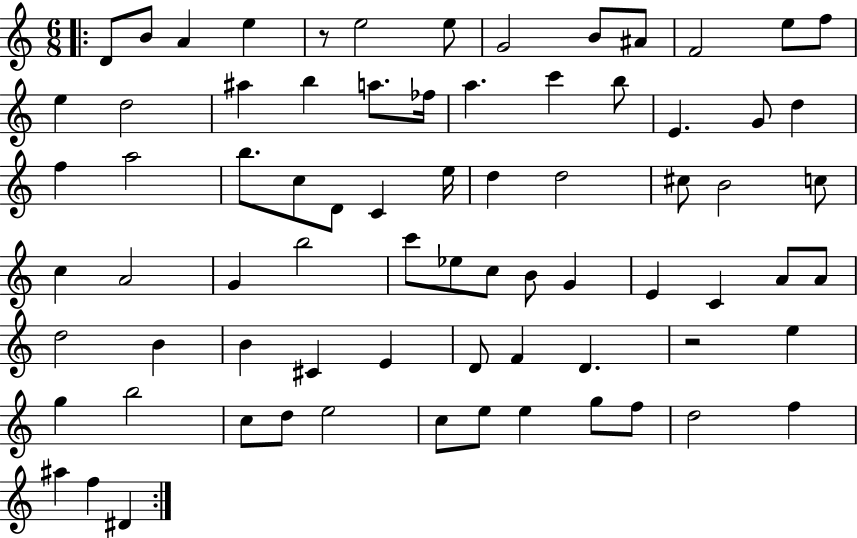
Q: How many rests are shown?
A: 2